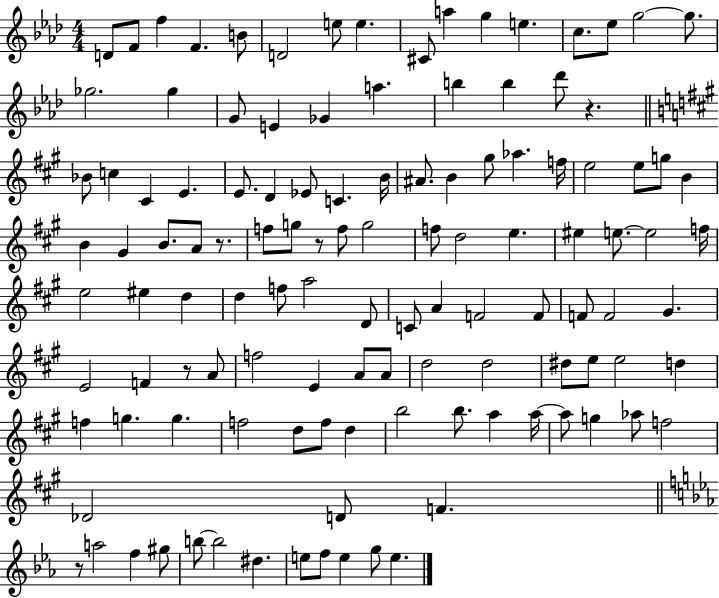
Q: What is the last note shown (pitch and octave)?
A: E5